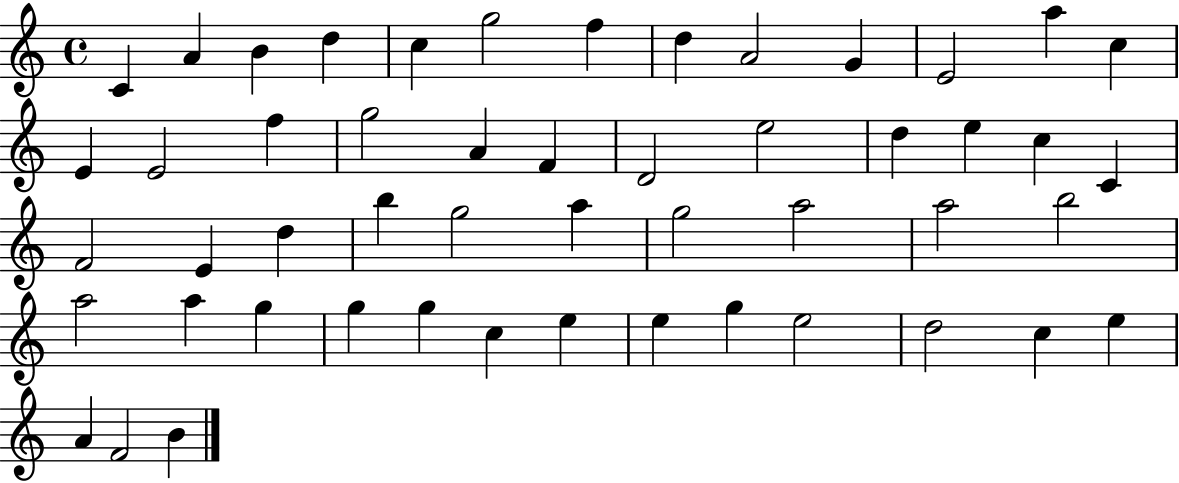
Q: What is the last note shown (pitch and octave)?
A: B4